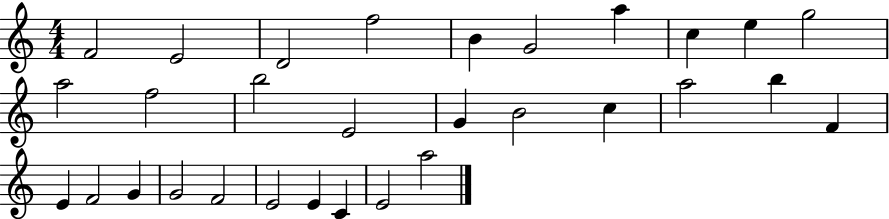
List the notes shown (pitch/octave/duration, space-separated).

F4/h E4/h D4/h F5/h B4/q G4/h A5/q C5/q E5/q G5/h A5/h F5/h B5/h E4/h G4/q B4/h C5/q A5/h B5/q F4/q E4/q F4/h G4/q G4/h F4/h E4/h E4/q C4/q E4/h A5/h